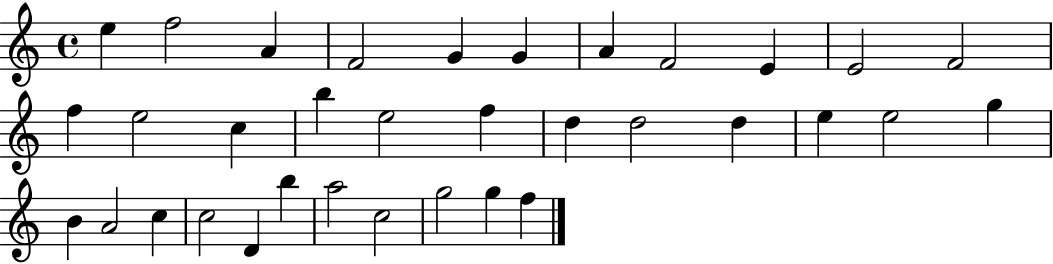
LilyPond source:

{
  \clef treble
  \time 4/4
  \defaultTimeSignature
  \key c \major
  e''4 f''2 a'4 | f'2 g'4 g'4 | a'4 f'2 e'4 | e'2 f'2 | \break f''4 e''2 c''4 | b''4 e''2 f''4 | d''4 d''2 d''4 | e''4 e''2 g''4 | \break b'4 a'2 c''4 | c''2 d'4 b''4 | a''2 c''2 | g''2 g''4 f''4 | \break \bar "|."
}